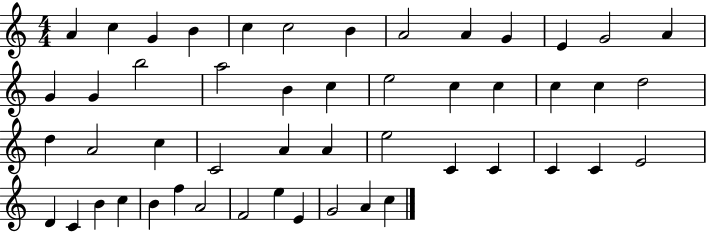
X:1
T:
M:4/4
L:1/8
K:C
A2 c2 G2 B2 | c2 c4 B2 | A4 A2 G2 | E2 G4 A2 |
G2 G2 b4 | a4 B2 c2 | e4 c2 c2 | c2 c2 d4 |
d2 A4 c2 | C4 A2 A2 | e4 C2 C2 | C2 C2 E4 |
D2 C2 B2 c2 | B2 f2 A4 | F4 e2 E2 | G4 A2 c2 |]